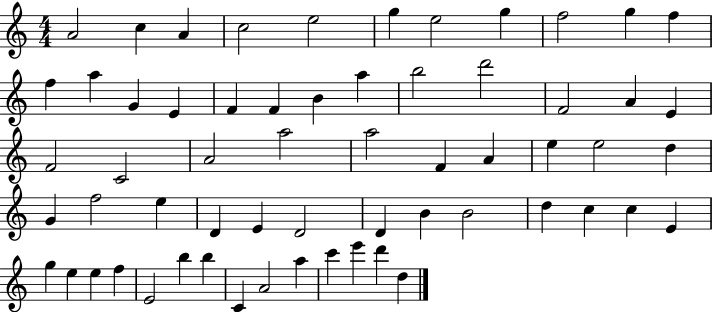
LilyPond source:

{
  \clef treble
  \numericTimeSignature
  \time 4/4
  \key c \major
  a'2 c''4 a'4 | c''2 e''2 | g''4 e''2 g''4 | f''2 g''4 f''4 | \break f''4 a''4 g'4 e'4 | f'4 f'4 b'4 a''4 | b''2 d'''2 | f'2 a'4 e'4 | \break f'2 c'2 | a'2 a''2 | a''2 f'4 a'4 | e''4 e''2 d''4 | \break g'4 f''2 e''4 | d'4 e'4 d'2 | d'4 b'4 b'2 | d''4 c''4 c''4 e'4 | \break g''4 e''4 e''4 f''4 | e'2 b''4 b''4 | c'4 a'2 a''4 | c'''4 e'''4 d'''4 d''4 | \break \bar "|."
}